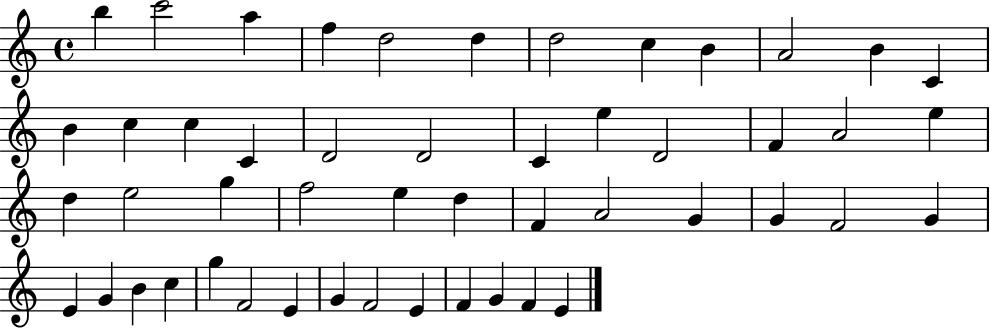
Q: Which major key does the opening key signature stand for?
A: C major